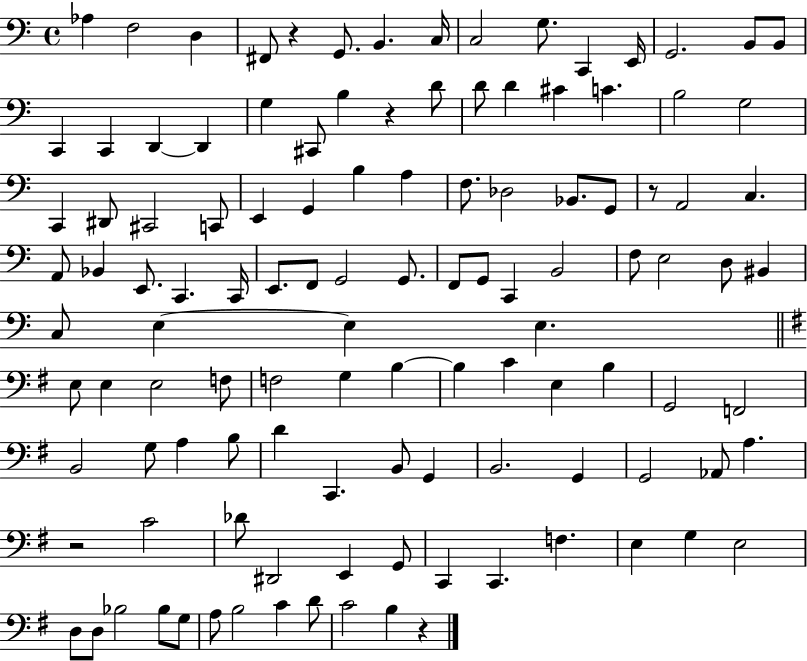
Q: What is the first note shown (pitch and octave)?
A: Ab3